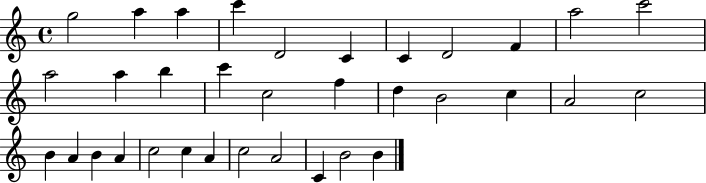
G5/h A5/q A5/q C6/q D4/h C4/q C4/q D4/h F4/q A5/h C6/h A5/h A5/q B5/q C6/q C5/h F5/q D5/q B4/h C5/q A4/h C5/h B4/q A4/q B4/q A4/q C5/h C5/q A4/q C5/h A4/h C4/q B4/h B4/q